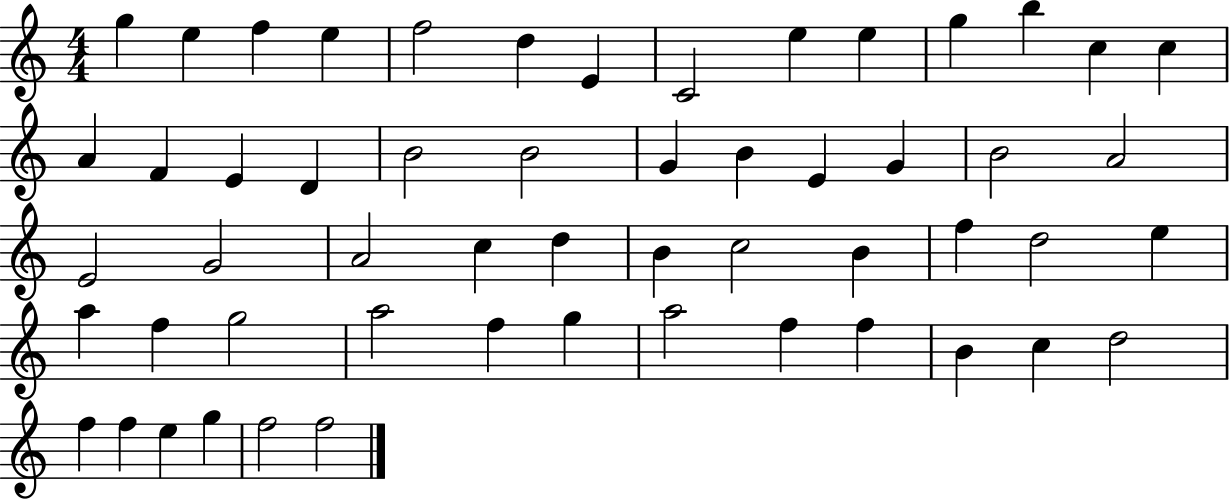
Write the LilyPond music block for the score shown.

{
  \clef treble
  \numericTimeSignature
  \time 4/4
  \key c \major
  g''4 e''4 f''4 e''4 | f''2 d''4 e'4 | c'2 e''4 e''4 | g''4 b''4 c''4 c''4 | \break a'4 f'4 e'4 d'4 | b'2 b'2 | g'4 b'4 e'4 g'4 | b'2 a'2 | \break e'2 g'2 | a'2 c''4 d''4 | b'4 c''2 b'4 | f''4 d''2 e''4 | \break a''4 f''4 g''2 | a''2 f''4 g''4 | a''2 f''4 f''4 | b'4 c''4 d''2 | \break f''4 f''4 e''4 g''4 | f''2 f''2 | \bar "|."
}